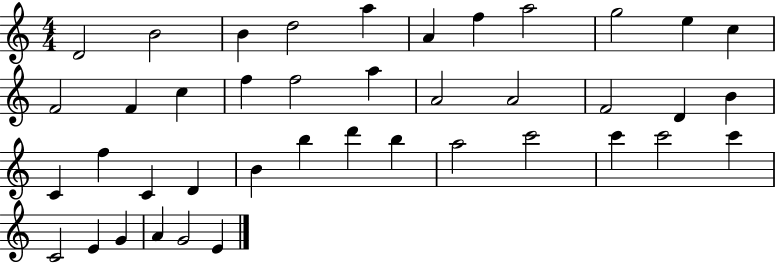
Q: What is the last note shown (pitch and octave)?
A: E4